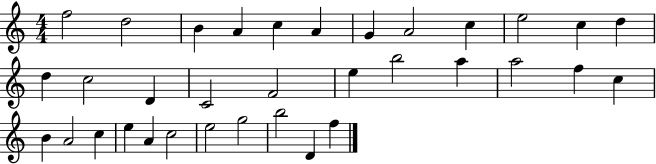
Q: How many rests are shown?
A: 0